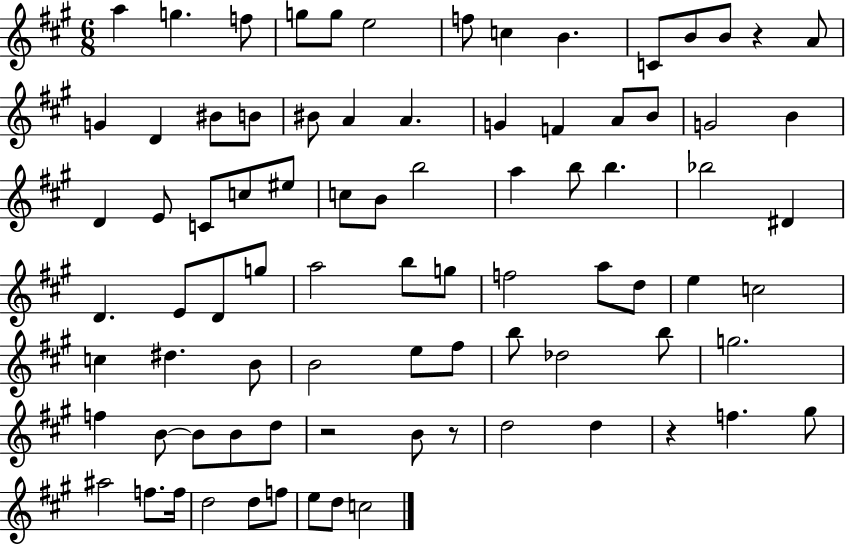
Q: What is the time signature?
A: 6/8